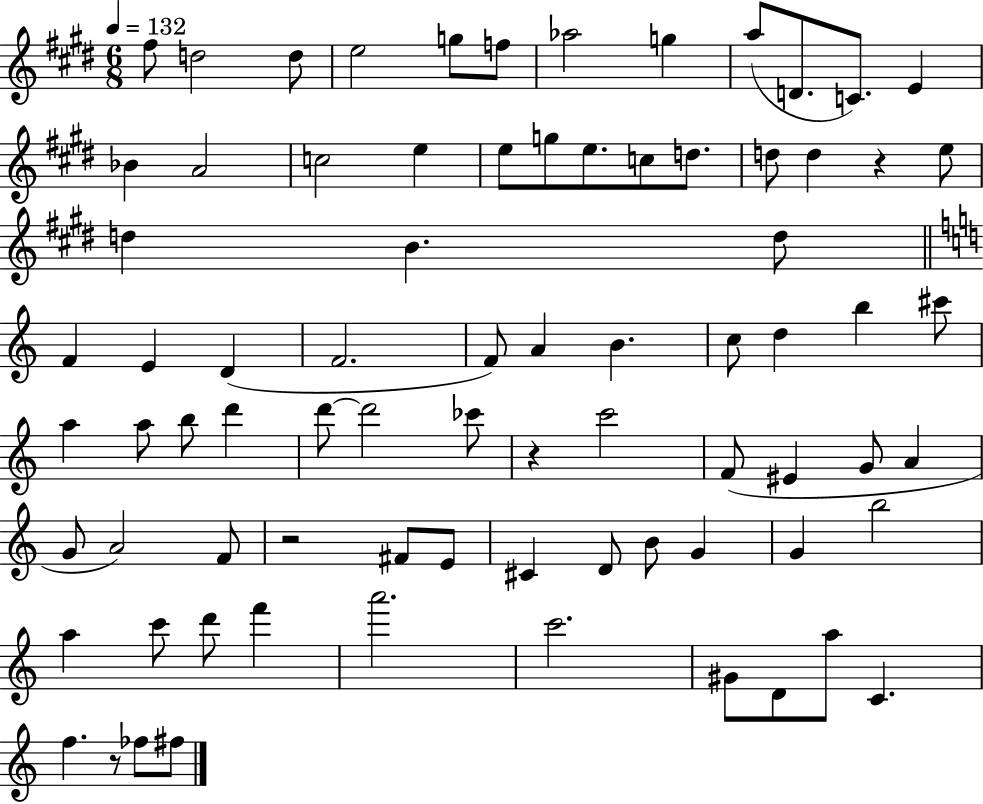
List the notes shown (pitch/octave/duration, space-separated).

F#5/e D5/h D5/e E5/h G5/e F5/e Ab5/h G5/q A5/e D4/e. C4/e. E4/q Bb4/q A4/h C5/h E5/q E5/e G5/e E5/e. C5/e D5/e. D5/e D5/q R/q E5/e D5/q B4/q. D5/e F4/q E4/q D4/q F4/h. F4/e A4/q B4/q. C5/e D5/q B5/q C#6/e A5/q A5/e B5/e D6/q D6/e D6/h Cb6/e R/q C6/h F4/e E#4/q G4/e A4/q G4/e A4/h F4/e R/h F#4/e E4/e C#4/q D4/e B4/e G4/q G4/q B5/h A5/q C6/e D6/e F6/q A6/h. C6/h. G#4/e D4/e A5/e C4/q. F5/q. R/e Fb5/e F#5/e